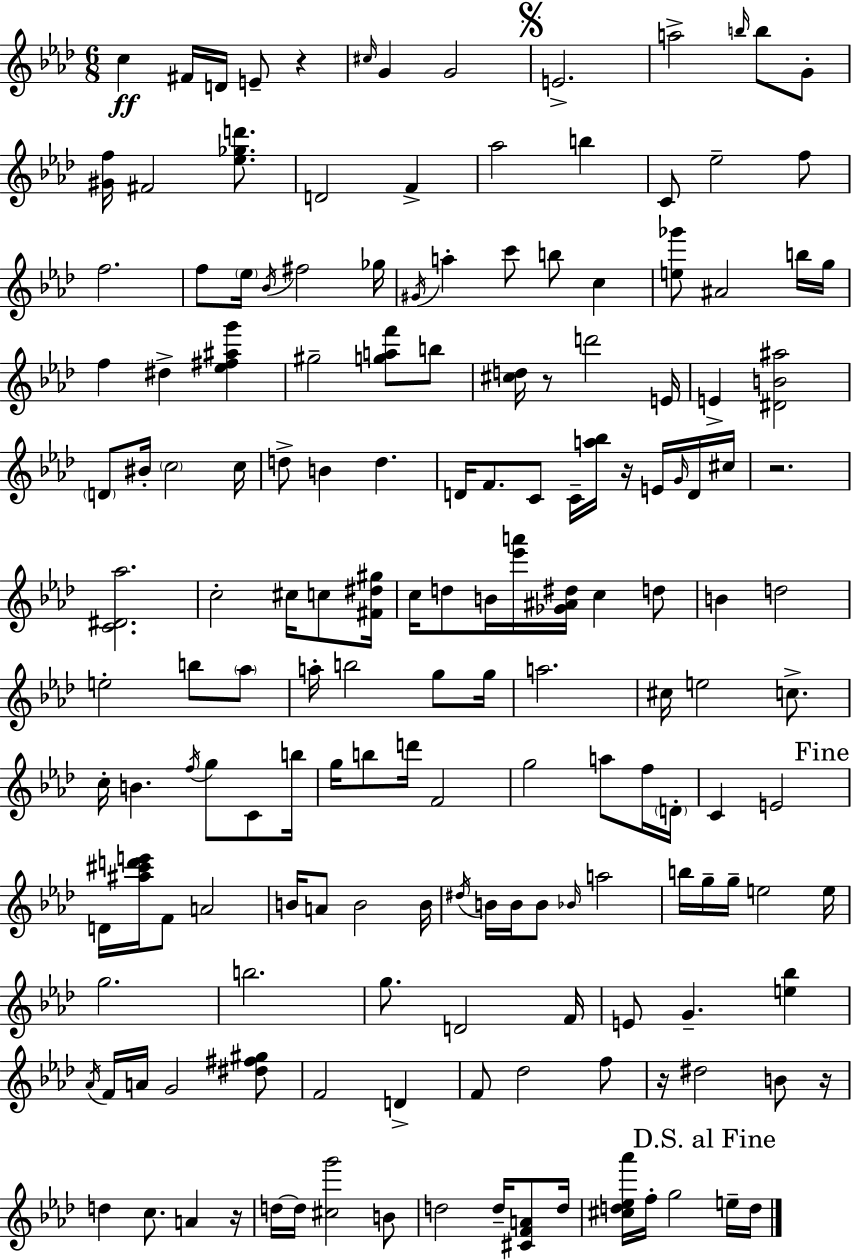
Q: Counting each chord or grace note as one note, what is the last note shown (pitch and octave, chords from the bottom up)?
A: D5